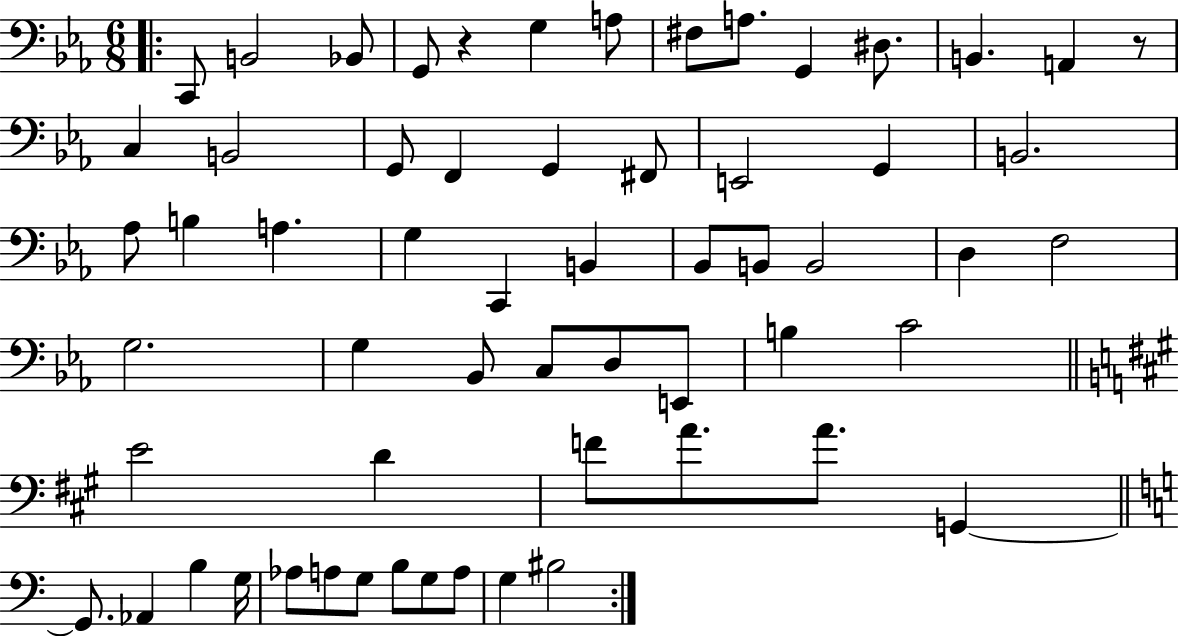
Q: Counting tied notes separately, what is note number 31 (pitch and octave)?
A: D3